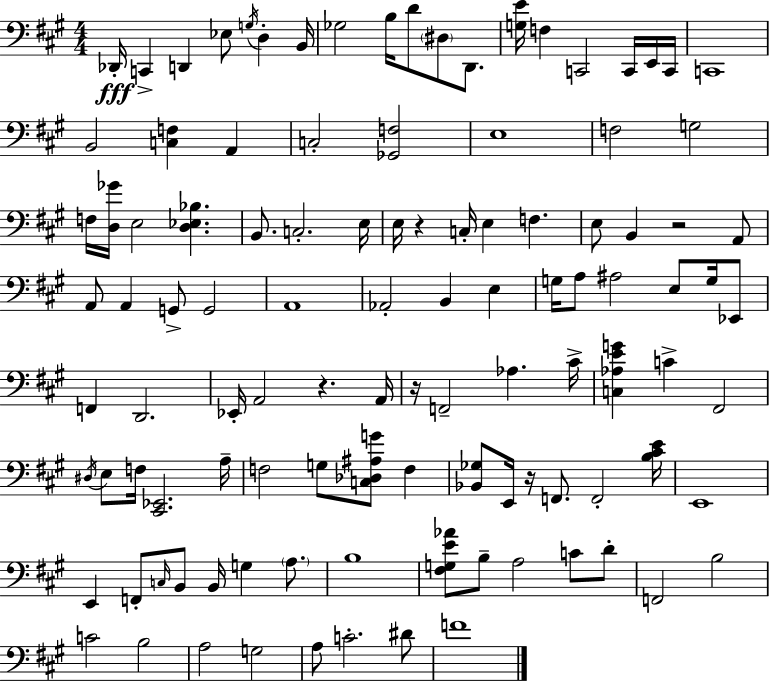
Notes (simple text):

Db2/s C2/q D2/q Eb3/e {G3/s} D3/q B2/s Gb3/h B3/s D4/e D#3/e D2/e. [G3,E4]/s F3/q C2/h C2/s E2/s C2/s C2/w B2/h [C3,F3]/q A2/q C3/h [Gb2,F3]/h E3/w F3/h G3/h F3/s [D3,Gb4]/s E3/h [D3,Eb3,Bb3]/q. B2/e. C3/h. E3/s E3/s R/q C3/s E3/q F3/q. E3/e B2/q R/h A2/e A2/e A2/q G2/e G2/h A2/w Ab2/h B2/q E3/q G3/s A3/e A#3/h E3/e G3/s Eb2/e F2/q D2/h. Eb2/s A2/h R/q. A2/s R/s F2/h Ab3/q. C#4/s [C3,Ab3,E4,G4]/q C4/q F#2/h {D#3/s} E3/e F3/s [C#2,Eb2]/h. A3/s F3/h G3/e [C3,Db3,A#3,G4]/e F3/q [Bb2,Gb3]/e E2/s R/s F2/e. F2/h [B3,C#4,E4]/s E2/w E2/q F2/e {C3/s} B2/e B2/s G3/q A3/e. B3/w [F#3,G3,E4,Ab4]/e B3/e A3/h C4/e D4/e F2/h B3/h C4/h B3/h A3/h G3/h A3/e C4/h. D#4/e F4/w